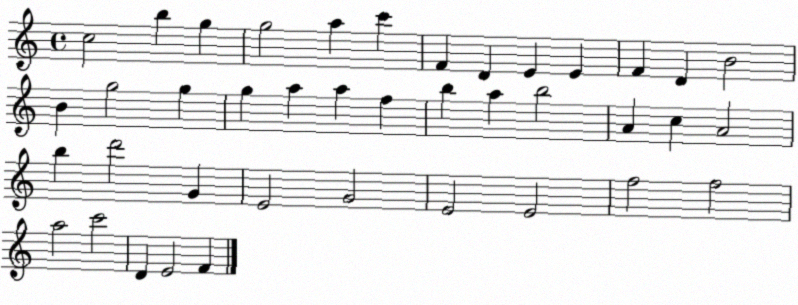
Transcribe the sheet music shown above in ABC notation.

X:1
T:
M:C
L:1/8
K:C
c4 b2 g2 | g4 a2 c'2 | F2 D2 E2 E2 | F2 D2 B4 |
B2 g4 g2 | g2 a2 a2 f2 | b2 a2 b4 | A2 c2 A4 |
b2 d'4 G2 | E4 G4 | E4 E4 | f4 f4 |
a4 c'4 | D2 E4 F2 |]